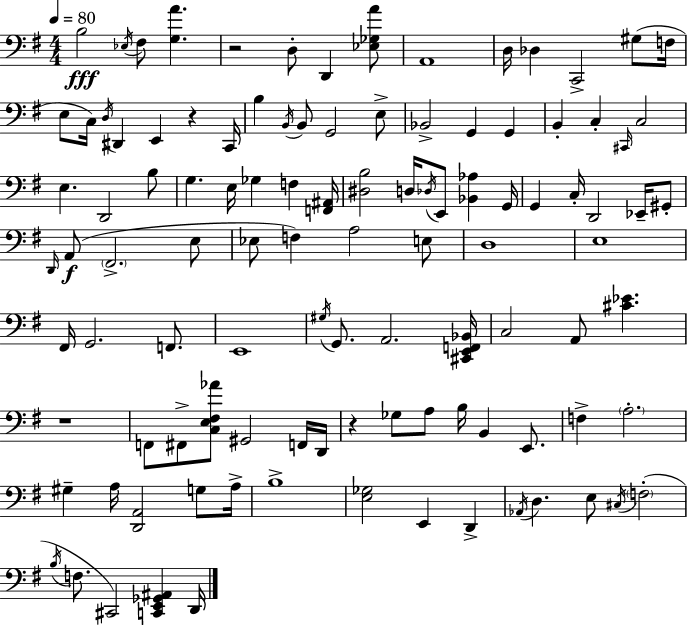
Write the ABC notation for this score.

X:1
T:
M:4/4
L:1/8
Q:1/4=80
K:Em clef=bass
!fff!B,4 {/_E,/2} F, [G,A]3 | z4 .D, D,,2 [_E,_G,A] | A,,8 | D,/2 _D,2 !accent!C,,4 (^G, =F,/2 |
E, C,/2) {/D,/2} ^D,,2 E,,2 z2 C,,/2 | B,2 {/B,,/2} B,, G,,4 !accent!E, | !accent!_B,,4 G,,2 G,,2 | .B,,2 .C,2 {^C,,/2} =C,4 |
E,3 D,,4 B, | G,3 E,/2 _G,2 =F,2 [=F,,^A,,]/2 | [^D,B,]4 =D,/2 {/_D,/2} E,, [_B,,_A,]2 G,,/2 | G,,2 .C,/2 D,,4 !tenuto!_E,,/2 .^G,, |
{D,,/2} (!f!A,, !accent!F,,6 E, | _E, =F,2) A,4 =E, | D,8 | E,8 |
F,,/2 G,,6 =F,,3/2 | E,,8 | {/^G,/2} =G,,3/2 A,,6 [^C,,E,,=F,,_B,,]/2 | C,4 A,, [^C_E]3 |
z8 | =F,, !accent!^F,, [C,E,^F,_A] ^G,,4 =F,,/2 D,,/2 | z2 _G, A, B,/2 B,,2 E,,3/2 | !accent!=F,2 .A,6 |
!tenuto!^G,2 A,/2 [D,,A,,]4 =G, !accent!A,/2 | !accent!B,8 | [E,_G,]4 E,,2 !accent!D,,2 | {/_A,,/2} D,3 E, {/^C,/2} (.=F,4 |
{/B,/2} =F,3/2 ^C,,4) [=C,,E,,_G,,^A,,]2 D,,/2 |]